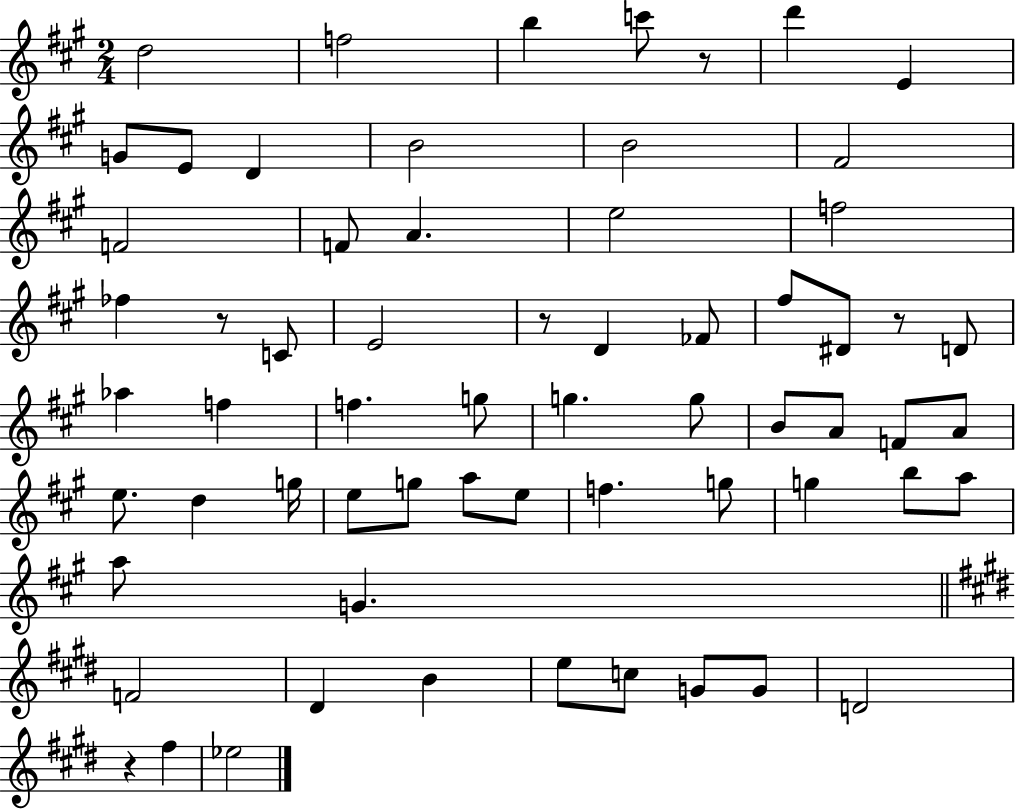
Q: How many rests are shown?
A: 5